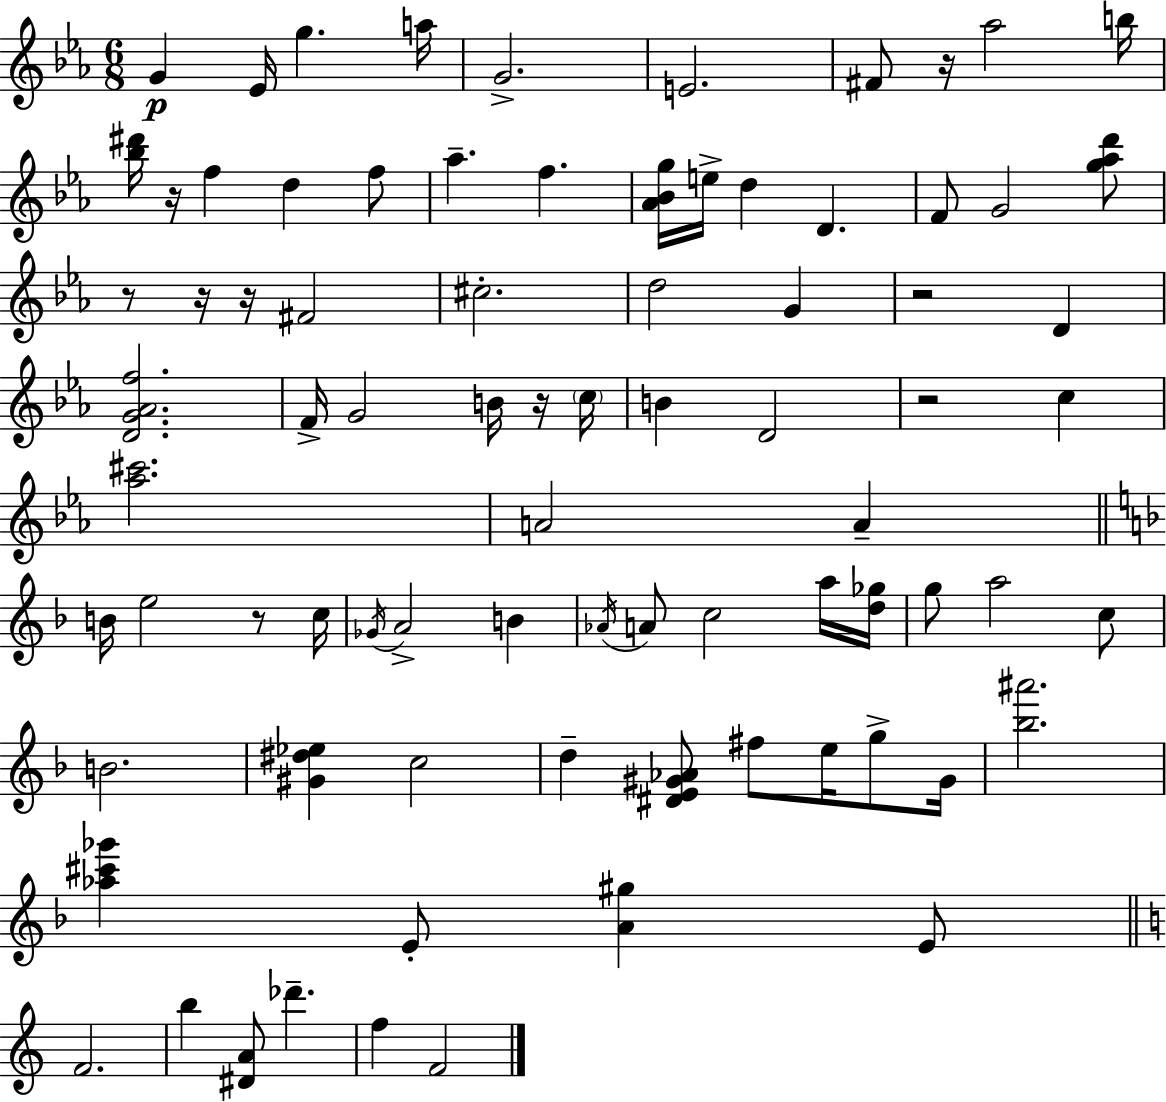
X:1
T:
M:6/8
L:1/8
K:Eb
!p!G2 E/2 g3 =a/2 | !accent!G6 | =E6 | ^F z/2 a4 =b/2 |
[b^d']/2 z/2 f2 =d2 f | !tenuto!a3 f3 | [ABg]/2 !accent!=e/2 d2 D3 | F G4 [gad'] |
z z/2 z/2 ^F4 | .^c6 | d4 G2 | z4 D2 |
[DGAf]6 | !accent!F/2 G4 =B/2 z/2 c/2 | =B2 D4 | z4 c2 |
[a^c']6 | =A4 !tenuto!=A2 ||
K:Dm
=B/2 e4 z c/2 | {/_G/2} !accent!A4 =B2 | {/_A/2} =A c4 =a/2 [d_g]/2 | g a4 c |
=B6 | [^G^d_e]2 c4 | !tenuto!d2 [^DE^G_A] ^f e/2 !accent!=g ^G/2 | [b^a']6 |
[_a^c'_g']2 .E [=A^g]2 E ||
K:C
F6 | b2 [^DA] !tenuto!_d'3 | f2 F4 |]